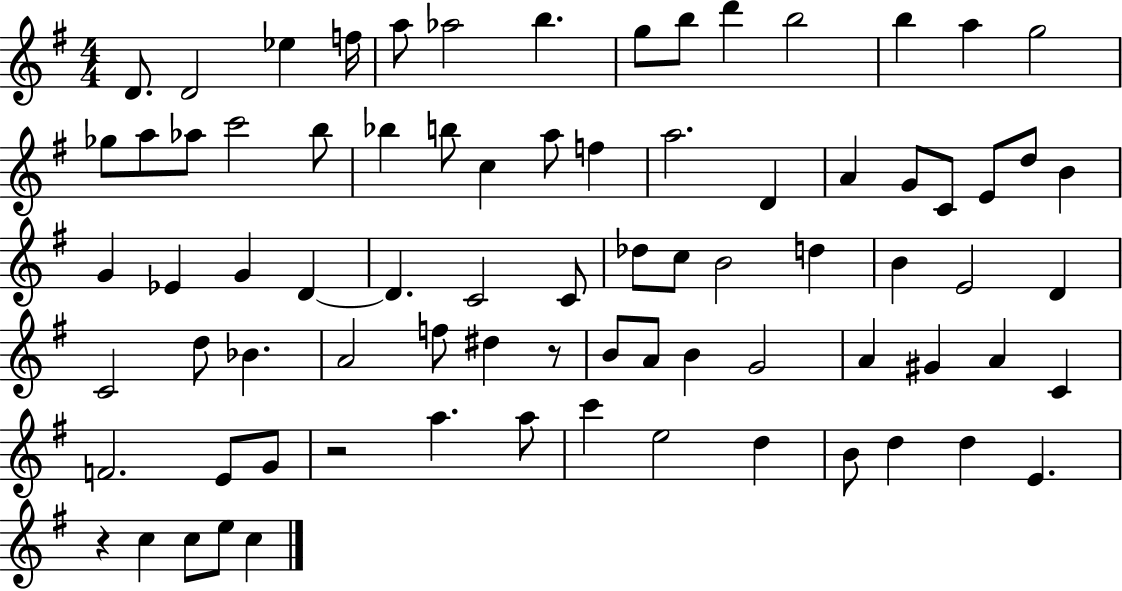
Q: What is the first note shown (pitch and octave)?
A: D4